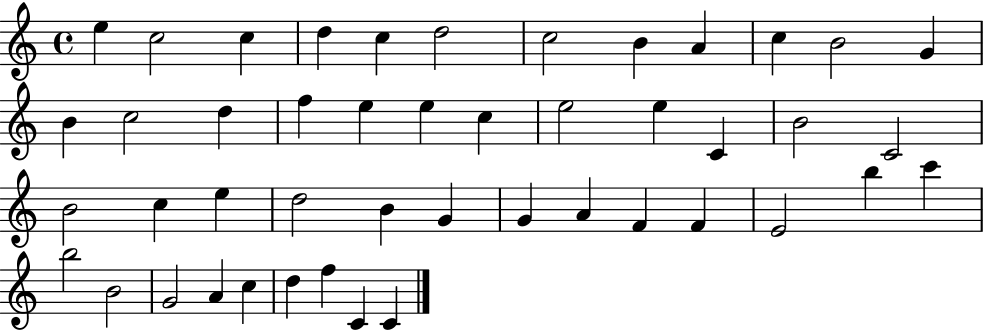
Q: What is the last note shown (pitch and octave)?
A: C4